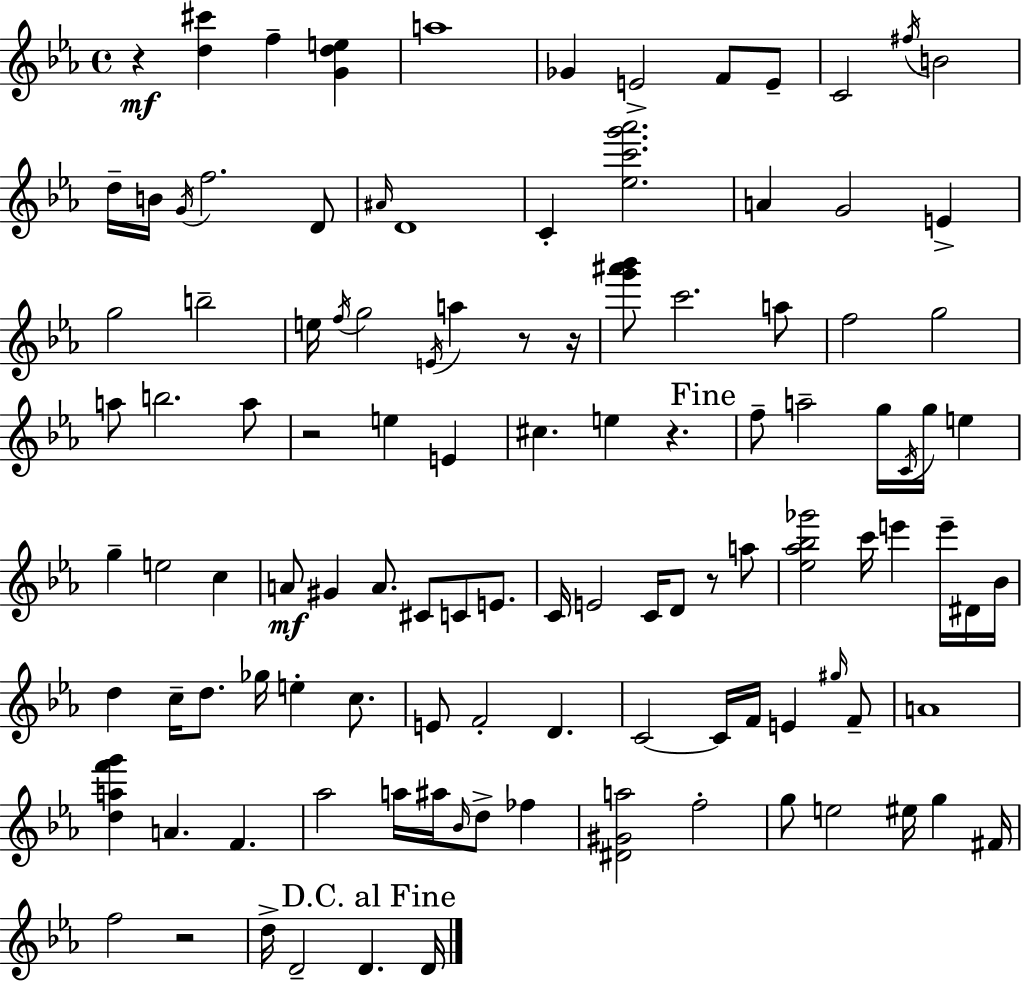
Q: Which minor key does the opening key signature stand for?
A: C minor